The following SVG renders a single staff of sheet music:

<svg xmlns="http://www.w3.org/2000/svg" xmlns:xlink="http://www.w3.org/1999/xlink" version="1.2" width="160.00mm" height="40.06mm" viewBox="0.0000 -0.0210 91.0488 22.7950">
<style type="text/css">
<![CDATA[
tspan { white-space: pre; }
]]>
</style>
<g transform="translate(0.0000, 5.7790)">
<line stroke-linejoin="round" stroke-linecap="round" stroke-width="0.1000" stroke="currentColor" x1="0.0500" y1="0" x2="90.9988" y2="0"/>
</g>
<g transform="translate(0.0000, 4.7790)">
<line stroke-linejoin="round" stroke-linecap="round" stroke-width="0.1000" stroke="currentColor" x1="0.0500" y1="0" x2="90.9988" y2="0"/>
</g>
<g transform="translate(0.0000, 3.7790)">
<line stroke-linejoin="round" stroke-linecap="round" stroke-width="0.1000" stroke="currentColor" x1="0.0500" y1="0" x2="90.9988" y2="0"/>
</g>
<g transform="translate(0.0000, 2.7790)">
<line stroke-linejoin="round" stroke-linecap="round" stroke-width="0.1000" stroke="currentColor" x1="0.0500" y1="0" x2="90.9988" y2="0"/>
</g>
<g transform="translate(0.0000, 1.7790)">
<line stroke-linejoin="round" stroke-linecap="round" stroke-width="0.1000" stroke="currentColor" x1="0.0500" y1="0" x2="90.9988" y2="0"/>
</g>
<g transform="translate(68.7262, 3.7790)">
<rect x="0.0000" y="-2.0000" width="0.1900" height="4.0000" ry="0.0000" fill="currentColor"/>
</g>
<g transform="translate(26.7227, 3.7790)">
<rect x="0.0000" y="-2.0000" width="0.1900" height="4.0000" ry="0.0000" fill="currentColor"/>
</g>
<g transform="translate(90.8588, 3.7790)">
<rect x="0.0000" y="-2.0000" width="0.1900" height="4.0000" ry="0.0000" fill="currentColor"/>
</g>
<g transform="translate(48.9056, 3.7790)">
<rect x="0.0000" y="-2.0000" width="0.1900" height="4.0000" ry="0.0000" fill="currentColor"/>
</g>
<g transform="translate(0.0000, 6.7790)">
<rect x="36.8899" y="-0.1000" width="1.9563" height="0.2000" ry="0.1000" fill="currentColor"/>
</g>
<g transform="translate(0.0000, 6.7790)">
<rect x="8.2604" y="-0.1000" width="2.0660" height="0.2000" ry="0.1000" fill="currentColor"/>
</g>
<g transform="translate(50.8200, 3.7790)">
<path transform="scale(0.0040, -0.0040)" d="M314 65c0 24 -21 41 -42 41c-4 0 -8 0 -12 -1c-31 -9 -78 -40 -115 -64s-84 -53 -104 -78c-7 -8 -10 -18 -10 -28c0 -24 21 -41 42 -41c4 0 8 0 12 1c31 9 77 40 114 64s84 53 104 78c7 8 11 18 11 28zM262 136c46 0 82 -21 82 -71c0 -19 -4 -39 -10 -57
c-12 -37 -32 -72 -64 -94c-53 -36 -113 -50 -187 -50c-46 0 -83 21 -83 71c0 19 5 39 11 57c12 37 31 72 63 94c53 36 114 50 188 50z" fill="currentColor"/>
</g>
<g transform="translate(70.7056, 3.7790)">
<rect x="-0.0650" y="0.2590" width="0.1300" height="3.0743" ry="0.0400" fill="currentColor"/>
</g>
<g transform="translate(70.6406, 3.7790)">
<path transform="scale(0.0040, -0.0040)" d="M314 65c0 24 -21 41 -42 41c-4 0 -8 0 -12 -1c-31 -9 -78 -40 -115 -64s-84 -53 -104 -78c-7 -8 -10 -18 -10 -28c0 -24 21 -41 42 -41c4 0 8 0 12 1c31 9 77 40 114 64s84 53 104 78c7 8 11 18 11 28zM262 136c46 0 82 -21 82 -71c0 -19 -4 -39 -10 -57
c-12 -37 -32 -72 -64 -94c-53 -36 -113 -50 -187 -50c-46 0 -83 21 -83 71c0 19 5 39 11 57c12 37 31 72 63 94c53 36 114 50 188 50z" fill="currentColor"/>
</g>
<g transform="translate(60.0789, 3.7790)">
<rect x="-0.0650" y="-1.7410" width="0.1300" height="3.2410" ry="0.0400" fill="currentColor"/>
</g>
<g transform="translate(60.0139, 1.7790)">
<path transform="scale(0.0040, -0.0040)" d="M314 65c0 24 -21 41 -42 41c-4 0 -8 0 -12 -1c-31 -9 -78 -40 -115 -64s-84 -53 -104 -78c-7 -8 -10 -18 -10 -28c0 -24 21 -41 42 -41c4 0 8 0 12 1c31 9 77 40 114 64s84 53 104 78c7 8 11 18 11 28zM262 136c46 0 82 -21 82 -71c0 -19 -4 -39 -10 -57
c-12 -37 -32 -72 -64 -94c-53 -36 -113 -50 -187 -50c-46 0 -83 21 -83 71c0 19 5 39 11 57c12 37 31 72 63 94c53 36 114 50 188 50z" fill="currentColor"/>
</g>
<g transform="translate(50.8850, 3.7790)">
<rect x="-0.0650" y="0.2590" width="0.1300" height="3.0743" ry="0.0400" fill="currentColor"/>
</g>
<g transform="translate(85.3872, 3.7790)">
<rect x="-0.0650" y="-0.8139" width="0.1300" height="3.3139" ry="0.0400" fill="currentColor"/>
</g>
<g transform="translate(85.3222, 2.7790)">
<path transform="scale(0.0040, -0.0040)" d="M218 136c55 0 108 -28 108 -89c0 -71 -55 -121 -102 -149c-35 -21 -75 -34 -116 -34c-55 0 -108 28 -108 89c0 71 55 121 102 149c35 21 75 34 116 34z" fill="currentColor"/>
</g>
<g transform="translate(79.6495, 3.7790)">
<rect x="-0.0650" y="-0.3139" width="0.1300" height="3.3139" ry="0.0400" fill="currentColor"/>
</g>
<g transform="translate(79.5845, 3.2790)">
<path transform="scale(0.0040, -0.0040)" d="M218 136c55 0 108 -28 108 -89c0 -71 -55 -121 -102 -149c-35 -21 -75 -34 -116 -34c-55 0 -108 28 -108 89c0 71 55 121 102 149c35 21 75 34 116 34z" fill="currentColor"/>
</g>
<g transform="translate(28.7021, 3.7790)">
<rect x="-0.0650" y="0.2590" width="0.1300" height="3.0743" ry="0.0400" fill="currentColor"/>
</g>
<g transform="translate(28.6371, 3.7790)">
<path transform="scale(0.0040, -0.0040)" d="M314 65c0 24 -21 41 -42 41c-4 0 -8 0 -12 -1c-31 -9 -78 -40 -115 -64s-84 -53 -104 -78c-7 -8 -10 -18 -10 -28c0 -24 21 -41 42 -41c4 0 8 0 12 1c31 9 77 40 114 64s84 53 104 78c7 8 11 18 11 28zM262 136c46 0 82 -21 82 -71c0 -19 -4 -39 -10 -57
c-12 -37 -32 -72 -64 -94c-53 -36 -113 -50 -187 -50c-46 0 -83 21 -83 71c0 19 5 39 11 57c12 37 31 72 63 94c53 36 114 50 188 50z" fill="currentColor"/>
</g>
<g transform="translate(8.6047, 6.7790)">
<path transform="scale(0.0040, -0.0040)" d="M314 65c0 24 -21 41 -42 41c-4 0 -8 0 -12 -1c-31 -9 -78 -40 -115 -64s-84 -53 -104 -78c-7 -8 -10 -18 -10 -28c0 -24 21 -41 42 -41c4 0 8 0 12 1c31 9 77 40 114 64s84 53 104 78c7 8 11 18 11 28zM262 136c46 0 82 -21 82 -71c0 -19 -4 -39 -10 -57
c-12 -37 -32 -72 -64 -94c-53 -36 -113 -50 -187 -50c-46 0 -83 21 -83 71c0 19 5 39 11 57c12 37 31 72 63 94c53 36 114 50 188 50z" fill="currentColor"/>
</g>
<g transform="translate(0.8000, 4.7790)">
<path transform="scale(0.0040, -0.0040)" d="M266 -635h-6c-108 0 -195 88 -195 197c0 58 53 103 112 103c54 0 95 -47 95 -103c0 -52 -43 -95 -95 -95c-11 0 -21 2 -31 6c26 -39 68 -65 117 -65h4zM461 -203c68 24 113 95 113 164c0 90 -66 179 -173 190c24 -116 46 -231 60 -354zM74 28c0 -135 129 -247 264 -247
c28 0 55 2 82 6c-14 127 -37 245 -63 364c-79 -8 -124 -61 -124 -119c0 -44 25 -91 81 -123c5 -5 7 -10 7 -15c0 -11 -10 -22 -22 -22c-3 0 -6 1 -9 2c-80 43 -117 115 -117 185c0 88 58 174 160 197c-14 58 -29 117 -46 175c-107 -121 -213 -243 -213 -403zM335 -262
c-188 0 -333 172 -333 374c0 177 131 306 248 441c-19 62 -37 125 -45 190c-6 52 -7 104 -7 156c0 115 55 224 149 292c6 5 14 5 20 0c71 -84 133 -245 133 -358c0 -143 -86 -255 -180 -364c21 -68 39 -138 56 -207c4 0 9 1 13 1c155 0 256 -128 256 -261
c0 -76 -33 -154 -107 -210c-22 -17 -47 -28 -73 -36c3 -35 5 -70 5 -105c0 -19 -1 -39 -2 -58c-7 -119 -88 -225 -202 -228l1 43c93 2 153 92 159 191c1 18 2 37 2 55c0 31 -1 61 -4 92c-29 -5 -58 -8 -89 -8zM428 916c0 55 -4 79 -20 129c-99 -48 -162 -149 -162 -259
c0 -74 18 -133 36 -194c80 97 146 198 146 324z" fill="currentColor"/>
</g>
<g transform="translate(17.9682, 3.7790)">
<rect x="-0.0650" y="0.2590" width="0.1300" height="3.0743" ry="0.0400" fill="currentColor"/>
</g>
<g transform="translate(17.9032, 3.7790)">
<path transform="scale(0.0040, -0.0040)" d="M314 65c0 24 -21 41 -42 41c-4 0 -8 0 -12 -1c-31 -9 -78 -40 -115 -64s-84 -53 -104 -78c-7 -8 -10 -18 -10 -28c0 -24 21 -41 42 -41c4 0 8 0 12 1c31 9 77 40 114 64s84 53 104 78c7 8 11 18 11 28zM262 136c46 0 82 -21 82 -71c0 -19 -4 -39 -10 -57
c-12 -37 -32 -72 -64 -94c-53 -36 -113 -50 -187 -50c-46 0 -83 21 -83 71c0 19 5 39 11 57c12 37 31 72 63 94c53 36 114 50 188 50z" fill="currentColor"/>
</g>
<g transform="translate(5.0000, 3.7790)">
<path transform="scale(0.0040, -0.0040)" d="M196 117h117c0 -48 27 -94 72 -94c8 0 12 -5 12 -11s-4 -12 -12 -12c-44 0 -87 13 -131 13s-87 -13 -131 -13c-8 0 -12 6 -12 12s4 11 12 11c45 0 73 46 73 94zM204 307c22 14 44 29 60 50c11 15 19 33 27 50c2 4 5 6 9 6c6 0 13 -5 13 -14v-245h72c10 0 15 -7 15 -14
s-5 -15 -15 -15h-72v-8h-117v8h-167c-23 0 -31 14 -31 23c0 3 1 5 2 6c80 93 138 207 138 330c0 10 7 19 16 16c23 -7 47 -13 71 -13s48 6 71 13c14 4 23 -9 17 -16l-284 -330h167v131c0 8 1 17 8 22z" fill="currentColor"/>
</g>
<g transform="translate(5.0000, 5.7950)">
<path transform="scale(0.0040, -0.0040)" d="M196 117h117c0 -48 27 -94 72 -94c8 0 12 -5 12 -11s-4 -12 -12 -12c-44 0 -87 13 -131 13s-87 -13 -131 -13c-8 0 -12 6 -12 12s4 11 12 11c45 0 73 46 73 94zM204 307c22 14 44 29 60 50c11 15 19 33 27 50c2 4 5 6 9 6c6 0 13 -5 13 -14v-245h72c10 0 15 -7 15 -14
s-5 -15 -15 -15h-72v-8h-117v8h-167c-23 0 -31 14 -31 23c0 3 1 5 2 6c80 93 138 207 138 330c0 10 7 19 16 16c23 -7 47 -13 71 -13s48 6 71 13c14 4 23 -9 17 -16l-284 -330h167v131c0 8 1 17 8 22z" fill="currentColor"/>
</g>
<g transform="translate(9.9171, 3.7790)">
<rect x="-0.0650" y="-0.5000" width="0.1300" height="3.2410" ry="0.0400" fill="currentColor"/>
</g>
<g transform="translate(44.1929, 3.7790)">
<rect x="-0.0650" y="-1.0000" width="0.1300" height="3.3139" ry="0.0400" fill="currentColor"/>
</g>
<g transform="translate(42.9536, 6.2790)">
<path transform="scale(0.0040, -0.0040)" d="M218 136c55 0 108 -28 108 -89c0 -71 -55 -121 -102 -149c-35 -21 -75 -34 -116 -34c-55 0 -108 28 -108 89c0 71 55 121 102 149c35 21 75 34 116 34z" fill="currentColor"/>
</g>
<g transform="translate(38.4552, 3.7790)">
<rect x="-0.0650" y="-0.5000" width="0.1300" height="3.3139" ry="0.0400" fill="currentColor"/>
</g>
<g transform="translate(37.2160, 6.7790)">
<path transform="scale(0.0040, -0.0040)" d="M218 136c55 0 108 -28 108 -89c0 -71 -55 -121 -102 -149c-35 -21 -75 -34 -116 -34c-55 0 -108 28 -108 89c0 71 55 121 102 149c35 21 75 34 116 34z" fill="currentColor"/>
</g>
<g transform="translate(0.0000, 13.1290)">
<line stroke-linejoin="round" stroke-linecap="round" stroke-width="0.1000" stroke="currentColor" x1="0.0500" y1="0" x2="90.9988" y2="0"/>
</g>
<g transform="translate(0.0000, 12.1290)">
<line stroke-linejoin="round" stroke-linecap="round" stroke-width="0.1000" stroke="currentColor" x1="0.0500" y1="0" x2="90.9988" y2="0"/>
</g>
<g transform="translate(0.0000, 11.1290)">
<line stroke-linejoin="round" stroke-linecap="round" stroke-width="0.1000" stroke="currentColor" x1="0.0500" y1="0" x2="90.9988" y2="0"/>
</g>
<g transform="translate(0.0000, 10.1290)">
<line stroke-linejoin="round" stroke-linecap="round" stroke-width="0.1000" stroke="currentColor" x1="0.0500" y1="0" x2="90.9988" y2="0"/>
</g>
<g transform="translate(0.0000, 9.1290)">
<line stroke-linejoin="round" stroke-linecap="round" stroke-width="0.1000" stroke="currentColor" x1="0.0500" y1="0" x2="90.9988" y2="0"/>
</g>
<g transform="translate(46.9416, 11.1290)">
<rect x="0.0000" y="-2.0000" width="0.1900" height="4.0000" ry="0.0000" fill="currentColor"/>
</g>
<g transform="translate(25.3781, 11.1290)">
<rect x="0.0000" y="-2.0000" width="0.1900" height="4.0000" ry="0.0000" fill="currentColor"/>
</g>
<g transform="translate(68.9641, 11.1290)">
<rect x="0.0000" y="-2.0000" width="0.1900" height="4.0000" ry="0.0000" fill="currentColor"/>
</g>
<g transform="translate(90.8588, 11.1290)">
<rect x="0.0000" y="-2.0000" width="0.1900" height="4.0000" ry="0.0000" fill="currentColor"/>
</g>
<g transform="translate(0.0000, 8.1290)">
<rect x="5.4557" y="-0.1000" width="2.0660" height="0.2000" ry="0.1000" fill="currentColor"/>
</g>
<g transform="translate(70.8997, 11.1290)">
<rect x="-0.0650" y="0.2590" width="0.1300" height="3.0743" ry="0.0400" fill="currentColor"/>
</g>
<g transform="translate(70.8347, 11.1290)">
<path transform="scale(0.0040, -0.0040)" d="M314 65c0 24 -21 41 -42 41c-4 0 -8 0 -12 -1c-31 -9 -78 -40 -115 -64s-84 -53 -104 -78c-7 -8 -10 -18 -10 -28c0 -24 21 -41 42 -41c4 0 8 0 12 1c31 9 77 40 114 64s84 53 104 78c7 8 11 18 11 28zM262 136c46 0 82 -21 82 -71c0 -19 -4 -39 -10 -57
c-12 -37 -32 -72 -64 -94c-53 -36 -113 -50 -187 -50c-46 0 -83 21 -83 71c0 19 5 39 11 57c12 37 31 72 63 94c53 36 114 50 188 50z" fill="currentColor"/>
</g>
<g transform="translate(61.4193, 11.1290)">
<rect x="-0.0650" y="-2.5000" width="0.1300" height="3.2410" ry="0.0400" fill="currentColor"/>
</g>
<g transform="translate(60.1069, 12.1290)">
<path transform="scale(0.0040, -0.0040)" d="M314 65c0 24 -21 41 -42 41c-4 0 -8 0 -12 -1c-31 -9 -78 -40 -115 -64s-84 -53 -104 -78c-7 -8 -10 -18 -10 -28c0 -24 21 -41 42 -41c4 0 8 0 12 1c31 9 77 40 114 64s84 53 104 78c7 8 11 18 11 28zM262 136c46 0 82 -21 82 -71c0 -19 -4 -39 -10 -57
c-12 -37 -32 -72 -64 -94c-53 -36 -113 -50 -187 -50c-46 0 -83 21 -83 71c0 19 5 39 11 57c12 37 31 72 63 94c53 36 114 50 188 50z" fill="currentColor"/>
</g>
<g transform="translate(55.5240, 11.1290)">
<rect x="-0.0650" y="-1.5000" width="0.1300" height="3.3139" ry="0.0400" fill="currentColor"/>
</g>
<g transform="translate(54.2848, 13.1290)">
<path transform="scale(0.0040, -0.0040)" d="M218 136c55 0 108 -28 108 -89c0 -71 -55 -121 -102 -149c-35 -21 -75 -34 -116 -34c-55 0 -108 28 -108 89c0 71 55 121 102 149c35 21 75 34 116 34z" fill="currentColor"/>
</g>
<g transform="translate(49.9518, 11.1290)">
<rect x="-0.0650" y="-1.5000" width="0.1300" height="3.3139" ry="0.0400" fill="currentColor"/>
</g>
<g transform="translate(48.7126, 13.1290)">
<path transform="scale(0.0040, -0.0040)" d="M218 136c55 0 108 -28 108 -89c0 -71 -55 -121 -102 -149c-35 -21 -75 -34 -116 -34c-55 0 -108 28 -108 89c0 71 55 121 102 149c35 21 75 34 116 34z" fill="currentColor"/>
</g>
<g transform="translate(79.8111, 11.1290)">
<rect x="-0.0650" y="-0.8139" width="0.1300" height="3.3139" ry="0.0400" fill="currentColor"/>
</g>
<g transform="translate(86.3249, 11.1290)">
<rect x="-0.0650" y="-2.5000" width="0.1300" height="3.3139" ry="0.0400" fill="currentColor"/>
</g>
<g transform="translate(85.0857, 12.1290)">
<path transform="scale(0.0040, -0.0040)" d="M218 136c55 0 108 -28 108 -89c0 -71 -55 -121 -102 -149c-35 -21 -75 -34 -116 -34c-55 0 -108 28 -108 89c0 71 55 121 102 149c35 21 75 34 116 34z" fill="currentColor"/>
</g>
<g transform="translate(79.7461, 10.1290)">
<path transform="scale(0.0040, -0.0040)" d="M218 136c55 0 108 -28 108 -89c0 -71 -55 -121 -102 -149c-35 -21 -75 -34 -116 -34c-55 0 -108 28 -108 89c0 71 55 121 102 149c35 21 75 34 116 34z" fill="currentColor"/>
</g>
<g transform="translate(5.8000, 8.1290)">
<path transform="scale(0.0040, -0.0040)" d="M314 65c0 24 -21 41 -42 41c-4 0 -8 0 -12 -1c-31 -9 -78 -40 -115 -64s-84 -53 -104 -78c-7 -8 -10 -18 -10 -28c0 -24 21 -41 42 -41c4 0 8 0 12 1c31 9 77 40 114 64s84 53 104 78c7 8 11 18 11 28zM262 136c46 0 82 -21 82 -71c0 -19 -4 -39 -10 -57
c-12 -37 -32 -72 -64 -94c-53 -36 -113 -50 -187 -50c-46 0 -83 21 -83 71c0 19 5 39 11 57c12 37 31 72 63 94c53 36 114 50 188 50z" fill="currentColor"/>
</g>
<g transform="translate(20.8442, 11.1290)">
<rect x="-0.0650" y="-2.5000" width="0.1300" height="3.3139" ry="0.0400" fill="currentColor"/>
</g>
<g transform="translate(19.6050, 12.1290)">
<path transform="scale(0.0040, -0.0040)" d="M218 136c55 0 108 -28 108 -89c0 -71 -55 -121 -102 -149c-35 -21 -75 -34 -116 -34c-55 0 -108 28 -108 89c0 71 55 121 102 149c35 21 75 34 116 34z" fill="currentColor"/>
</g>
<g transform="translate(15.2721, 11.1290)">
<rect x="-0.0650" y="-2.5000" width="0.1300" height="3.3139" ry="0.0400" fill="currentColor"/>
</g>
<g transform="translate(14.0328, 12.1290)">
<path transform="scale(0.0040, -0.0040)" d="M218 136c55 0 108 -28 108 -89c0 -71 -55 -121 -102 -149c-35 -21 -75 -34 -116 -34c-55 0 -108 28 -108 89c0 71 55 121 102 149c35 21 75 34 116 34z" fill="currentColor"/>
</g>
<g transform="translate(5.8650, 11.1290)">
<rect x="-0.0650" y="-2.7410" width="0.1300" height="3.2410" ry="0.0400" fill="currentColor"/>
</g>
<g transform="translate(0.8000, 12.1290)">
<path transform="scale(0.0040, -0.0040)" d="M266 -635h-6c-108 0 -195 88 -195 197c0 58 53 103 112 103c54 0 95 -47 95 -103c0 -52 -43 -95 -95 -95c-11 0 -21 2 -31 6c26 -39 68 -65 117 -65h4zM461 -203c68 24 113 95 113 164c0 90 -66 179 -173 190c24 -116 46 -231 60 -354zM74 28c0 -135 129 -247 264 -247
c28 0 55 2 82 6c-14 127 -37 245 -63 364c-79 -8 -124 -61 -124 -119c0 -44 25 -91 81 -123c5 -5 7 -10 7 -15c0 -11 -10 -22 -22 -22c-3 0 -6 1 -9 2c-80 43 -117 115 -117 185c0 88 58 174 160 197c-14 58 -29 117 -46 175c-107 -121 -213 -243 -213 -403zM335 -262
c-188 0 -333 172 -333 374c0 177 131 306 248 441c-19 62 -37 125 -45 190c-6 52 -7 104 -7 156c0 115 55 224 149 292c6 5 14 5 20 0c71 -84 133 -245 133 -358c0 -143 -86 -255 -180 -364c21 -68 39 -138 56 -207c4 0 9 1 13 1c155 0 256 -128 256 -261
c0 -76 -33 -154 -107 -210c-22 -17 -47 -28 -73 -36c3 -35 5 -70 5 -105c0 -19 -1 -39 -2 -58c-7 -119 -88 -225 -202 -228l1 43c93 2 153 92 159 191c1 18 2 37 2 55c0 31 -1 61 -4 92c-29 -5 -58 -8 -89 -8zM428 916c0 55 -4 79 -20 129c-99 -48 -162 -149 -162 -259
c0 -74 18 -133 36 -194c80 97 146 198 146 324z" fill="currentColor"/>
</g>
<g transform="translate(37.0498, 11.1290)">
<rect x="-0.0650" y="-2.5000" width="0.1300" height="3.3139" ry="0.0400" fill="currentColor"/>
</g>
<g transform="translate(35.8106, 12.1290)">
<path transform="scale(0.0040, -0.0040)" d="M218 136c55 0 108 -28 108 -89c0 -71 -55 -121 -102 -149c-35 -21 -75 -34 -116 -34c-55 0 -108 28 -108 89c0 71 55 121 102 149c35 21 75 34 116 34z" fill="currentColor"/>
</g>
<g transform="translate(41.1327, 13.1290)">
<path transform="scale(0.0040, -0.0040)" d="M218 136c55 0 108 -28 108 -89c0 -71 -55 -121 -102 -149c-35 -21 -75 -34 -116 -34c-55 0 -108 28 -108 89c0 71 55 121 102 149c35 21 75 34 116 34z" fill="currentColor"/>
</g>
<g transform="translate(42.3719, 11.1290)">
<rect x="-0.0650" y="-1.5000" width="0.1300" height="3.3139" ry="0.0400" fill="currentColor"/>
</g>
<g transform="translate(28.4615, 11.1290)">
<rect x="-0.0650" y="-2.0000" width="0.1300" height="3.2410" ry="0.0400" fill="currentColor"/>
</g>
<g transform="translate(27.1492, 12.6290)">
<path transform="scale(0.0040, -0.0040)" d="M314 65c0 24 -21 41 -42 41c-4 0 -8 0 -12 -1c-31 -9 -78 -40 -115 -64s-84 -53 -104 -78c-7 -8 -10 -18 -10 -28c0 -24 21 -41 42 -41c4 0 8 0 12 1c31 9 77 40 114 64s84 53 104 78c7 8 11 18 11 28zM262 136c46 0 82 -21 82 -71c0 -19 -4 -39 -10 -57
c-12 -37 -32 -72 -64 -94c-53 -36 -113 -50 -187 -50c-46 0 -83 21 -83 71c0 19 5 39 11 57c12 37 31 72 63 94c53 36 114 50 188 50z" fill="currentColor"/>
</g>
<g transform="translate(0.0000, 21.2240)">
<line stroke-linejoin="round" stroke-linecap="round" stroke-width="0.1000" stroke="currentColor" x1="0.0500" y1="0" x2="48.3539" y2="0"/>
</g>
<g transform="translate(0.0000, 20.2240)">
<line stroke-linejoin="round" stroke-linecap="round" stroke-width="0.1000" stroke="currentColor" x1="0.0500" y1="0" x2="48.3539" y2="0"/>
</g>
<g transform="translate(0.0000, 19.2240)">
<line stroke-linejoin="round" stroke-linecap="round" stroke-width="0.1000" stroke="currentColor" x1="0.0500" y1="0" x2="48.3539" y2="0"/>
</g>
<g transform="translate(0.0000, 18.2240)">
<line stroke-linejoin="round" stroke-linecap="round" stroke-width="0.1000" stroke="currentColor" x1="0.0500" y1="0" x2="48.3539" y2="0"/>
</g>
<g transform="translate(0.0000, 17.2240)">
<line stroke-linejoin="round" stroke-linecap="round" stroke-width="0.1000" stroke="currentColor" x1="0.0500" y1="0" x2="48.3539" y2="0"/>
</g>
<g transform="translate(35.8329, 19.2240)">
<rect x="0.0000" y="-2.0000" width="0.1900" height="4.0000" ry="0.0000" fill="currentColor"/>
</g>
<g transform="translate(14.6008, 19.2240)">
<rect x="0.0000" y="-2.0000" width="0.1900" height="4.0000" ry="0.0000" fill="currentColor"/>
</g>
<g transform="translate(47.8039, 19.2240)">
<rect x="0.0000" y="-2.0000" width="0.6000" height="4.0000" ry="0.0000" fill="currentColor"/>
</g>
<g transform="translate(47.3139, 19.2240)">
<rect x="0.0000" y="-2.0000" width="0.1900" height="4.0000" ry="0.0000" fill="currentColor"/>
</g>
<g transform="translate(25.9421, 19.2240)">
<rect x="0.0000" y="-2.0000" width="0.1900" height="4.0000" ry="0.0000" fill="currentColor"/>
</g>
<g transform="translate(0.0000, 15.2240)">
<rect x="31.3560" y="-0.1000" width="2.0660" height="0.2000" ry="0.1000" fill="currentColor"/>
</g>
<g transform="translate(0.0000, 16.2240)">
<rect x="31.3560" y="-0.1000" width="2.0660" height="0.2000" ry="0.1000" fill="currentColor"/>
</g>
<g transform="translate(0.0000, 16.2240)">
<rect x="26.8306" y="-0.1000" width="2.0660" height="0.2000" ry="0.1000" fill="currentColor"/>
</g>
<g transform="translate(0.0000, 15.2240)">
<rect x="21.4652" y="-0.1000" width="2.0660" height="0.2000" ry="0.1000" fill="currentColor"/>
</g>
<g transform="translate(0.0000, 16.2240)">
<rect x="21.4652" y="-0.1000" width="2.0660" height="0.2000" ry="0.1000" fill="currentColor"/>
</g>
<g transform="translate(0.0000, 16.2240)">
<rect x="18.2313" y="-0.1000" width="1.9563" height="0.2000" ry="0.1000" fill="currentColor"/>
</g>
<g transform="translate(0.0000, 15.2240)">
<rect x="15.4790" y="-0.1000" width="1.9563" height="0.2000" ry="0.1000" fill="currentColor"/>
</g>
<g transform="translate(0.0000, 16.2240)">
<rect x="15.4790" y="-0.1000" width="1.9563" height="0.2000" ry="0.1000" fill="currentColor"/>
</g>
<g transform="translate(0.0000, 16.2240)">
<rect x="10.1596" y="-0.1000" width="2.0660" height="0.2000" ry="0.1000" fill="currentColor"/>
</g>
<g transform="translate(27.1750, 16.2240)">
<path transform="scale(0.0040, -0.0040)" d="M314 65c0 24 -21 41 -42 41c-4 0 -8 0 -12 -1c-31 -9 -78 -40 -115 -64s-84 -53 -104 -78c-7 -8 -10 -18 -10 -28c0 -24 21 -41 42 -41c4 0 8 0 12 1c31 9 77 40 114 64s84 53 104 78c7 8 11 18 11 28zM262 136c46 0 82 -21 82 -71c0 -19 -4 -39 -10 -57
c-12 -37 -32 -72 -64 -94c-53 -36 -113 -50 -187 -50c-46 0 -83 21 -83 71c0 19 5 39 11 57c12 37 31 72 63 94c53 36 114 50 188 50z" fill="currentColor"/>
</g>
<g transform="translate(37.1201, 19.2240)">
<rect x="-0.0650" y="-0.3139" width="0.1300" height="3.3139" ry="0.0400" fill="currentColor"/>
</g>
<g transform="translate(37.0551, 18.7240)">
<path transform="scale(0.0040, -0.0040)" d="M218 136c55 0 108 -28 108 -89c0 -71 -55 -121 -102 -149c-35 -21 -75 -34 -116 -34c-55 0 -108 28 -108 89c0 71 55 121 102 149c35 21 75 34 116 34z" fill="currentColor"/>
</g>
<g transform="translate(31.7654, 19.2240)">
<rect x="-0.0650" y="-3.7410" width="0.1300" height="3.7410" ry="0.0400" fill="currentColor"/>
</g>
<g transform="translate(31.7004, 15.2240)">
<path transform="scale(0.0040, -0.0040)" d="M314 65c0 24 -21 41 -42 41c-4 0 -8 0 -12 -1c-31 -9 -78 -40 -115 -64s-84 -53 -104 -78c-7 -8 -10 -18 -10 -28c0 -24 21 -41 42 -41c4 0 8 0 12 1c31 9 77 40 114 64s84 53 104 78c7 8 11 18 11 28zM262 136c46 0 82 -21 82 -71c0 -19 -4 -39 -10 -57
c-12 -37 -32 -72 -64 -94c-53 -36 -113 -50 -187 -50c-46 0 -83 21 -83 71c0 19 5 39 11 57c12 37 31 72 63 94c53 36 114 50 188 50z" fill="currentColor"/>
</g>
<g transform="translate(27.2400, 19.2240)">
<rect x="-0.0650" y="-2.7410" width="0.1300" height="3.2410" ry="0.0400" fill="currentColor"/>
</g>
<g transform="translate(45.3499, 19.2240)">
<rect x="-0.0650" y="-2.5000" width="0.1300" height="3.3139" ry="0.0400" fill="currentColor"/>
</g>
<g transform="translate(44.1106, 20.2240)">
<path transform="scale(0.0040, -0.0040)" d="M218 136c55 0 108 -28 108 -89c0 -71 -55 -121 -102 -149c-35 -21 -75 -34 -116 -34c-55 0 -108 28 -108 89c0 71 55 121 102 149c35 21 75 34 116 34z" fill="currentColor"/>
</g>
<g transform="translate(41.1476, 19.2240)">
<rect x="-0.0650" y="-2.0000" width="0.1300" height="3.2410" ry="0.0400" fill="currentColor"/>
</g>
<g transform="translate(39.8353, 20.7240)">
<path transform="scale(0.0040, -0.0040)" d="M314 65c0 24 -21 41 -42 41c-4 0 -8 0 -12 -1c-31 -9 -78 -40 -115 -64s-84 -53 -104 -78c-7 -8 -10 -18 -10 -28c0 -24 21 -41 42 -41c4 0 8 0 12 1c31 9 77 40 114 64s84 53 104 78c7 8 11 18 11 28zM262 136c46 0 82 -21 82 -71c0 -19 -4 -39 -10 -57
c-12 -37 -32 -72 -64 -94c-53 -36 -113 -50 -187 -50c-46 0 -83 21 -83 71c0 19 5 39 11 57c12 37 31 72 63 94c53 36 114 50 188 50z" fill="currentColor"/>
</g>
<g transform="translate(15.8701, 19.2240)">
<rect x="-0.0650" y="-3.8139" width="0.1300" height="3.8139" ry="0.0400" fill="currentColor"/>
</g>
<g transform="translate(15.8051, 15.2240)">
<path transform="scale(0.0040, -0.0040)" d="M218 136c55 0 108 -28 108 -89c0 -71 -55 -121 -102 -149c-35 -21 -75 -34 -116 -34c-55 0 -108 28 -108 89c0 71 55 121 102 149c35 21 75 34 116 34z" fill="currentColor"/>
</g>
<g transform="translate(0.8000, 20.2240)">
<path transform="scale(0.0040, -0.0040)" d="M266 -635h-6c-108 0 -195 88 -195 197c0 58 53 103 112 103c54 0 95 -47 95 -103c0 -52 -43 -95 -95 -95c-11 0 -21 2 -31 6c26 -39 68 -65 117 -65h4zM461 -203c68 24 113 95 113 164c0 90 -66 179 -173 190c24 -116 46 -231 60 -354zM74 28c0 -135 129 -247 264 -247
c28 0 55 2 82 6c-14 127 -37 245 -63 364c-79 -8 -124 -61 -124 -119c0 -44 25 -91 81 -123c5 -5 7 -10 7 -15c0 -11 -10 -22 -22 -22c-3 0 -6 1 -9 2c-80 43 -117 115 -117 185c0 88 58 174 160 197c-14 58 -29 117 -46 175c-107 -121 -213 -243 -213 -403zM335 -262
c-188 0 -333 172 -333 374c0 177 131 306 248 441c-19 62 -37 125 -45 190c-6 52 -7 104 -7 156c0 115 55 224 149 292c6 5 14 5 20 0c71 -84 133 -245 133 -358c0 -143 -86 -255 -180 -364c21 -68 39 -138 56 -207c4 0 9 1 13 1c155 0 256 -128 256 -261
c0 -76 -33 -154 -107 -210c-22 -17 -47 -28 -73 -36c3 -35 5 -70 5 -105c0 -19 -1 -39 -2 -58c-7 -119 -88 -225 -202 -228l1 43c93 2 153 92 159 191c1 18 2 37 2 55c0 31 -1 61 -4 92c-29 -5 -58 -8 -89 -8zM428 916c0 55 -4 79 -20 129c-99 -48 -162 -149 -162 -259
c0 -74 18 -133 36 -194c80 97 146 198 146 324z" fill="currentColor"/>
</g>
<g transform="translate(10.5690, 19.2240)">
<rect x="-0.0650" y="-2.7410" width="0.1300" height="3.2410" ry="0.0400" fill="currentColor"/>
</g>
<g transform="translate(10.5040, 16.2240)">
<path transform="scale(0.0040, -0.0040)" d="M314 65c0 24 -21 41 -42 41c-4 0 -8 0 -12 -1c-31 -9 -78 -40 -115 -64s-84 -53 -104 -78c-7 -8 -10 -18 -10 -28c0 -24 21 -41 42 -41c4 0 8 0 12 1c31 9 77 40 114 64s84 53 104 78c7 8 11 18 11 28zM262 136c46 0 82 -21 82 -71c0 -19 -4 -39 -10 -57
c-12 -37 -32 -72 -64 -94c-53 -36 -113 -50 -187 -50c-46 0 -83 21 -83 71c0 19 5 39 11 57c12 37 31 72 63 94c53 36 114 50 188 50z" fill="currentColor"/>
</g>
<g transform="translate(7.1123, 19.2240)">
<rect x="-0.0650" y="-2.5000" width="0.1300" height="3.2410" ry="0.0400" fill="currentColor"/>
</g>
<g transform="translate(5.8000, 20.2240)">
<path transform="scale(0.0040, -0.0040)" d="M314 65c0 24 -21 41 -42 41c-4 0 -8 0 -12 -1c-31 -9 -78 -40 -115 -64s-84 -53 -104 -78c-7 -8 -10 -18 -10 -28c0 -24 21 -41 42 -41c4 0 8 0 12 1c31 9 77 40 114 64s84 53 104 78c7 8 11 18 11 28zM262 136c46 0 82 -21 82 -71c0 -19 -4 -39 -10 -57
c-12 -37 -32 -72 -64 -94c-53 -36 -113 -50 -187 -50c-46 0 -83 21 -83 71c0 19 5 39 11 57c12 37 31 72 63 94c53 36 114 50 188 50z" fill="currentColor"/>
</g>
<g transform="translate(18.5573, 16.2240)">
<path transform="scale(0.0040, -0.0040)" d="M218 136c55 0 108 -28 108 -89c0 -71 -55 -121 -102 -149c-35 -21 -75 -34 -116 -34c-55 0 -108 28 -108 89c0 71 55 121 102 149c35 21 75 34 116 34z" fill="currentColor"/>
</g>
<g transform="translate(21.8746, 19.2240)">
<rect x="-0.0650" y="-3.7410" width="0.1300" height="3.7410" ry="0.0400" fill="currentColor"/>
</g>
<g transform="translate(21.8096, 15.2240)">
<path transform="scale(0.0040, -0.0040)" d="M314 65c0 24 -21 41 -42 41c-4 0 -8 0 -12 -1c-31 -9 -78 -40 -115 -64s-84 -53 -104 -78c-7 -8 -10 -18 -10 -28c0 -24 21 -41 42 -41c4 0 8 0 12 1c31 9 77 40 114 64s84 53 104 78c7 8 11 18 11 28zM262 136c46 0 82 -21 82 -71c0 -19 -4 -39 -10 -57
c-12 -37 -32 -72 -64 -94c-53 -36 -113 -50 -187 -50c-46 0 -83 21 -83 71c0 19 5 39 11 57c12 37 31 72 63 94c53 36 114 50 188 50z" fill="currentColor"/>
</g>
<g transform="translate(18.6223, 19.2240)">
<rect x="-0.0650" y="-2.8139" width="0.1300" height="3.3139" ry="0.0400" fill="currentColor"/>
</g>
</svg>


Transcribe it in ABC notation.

X:1
T:
M:4/4
L:1/8
K:C
C4 B4 | B4 C2 D2 | B4 f4 | B4 c2 d2 |
a4 G2 G2 | F4 G2 E2 | E2 E2 G4 | B4 d2 G2 |
G4 a4 | c'2 a2 c'4 | a4 c'4 | c2 F4 G2 |]